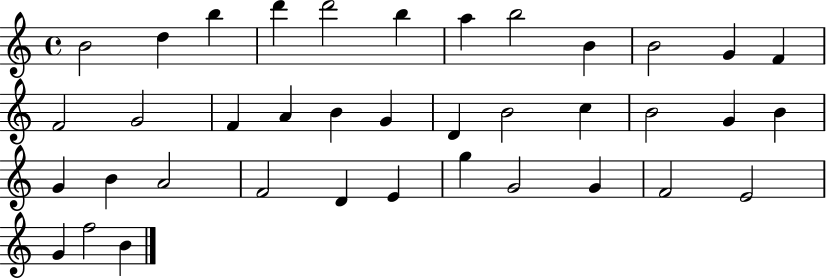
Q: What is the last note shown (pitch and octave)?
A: B4